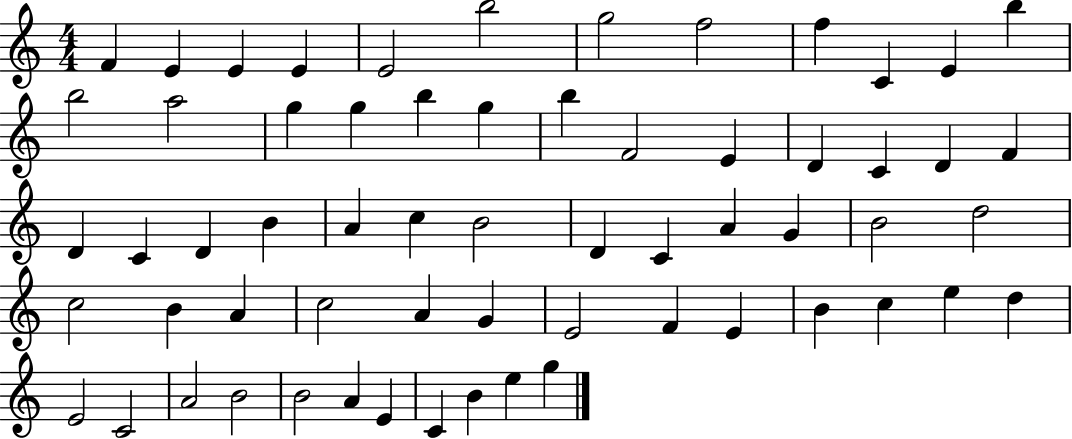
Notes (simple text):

F4/q E4/q E4/q E4/q E4/h B5/h G5/h F5/h F5/q C4/q E4/q B5/q B5/h A5/h G5/q G5/q B5/q G5/q B5/q F4/h E4/q D4/q C4/q D4/q F4/q D4/q C4/q D4/q B4/q A4/q C5/q B4/h D4/q C4/q A4/q G4/q B4/h D5/h C5/h B4/q A4/q C5/h A4/q G4/q E4/h F4/q E4/q B4/q C5/q E5/q D5/q E4/h C4/h A4/h B4/h B4/h A4/q E4/q C4/q B4/q E5/q G5/q